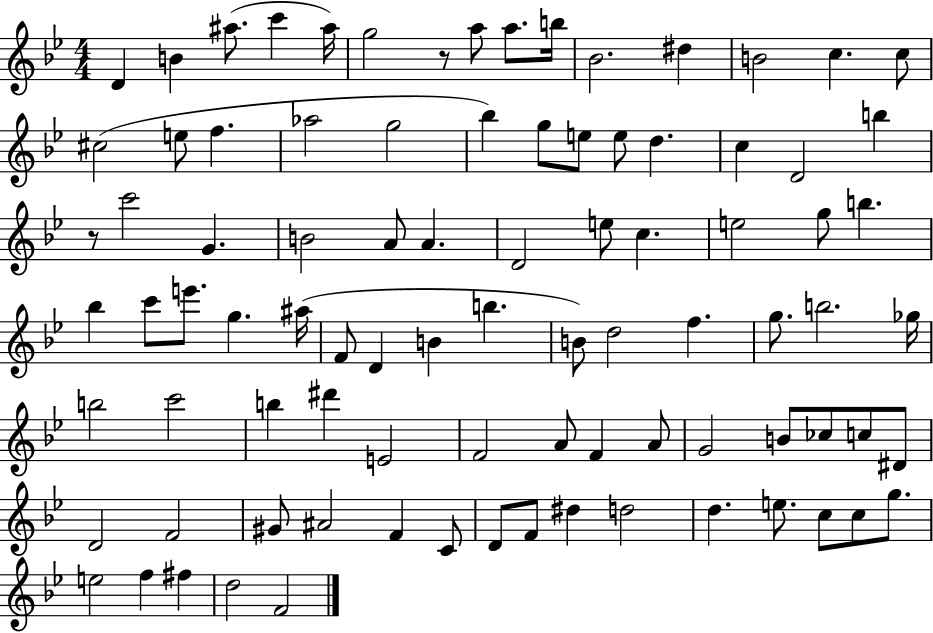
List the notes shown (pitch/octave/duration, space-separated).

D4/q B4/q A#5/e. C6/q A#5/s G5/h R/e A5/e A5/e. B5/s Bb4/h. D#5/q B4/h C5/q. C5/e C#5/h E5/e F5/q. Ab5/h G5/h Bb5/q G5/e E5/e E5/e D5/q. C5/q D4/h B5/q R/e C6/h G4/q. B4/h A4/e A4/q. D4/h E5/e C5/q. E5/h G5/e B5/q. Bb5/q C6/e E6/e. G5/q. A#5/s F4/e D4/q B4/q B5/q. B4/e D5/h F5/q. G5/e. B5/h. Gb5/s B5/h C6/h B5/q D#6/q E4/h F4/h A4/e F4/q A4/e G4/h B4/e Cb5/e C5/e D#4/e D4/h F4/h G#4/e A#4/h F4/q C4/e D4/e F4/e D#5/q D5/h D5/q. E5/e. C5/e C5/e G5/e. E5/h F5/q F#5/q D5/h F4/h